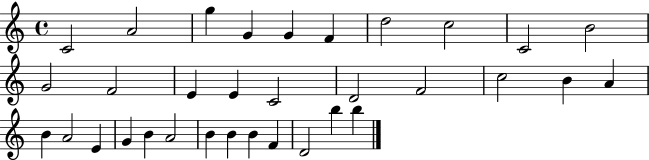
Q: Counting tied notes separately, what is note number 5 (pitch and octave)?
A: G4